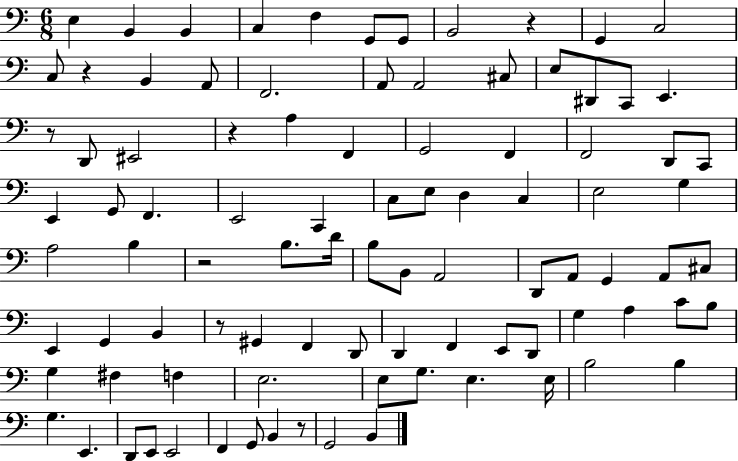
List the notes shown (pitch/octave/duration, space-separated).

E3/q B2/q B2/q C3/q F3/q G2/e G2/e B2/h R/q G2/q C3/h C3/e R/q B2/q A2/e F2/h. A2/e A2/h C#3/e E3/e D#2/e C2/e E2/q. R/e D2/e E#2/h R/q A3/q F2/q G2/h F2/q F2/h D2/e C2/e E2/q G2/e F2/q. E2/h C2/q C3/e E3/e D3/q C3/q E3/h G3/q A3/h B3/q R/h B3/e. D4/s B3/e B2/e A2/h D2/e A2/e G2/q A2/e C#3/e E2/q G2/q B2/q R/e G#2/q F2/q D2/e D2/q F2/q E2/e D2/e G3/q A3/q C4/e B3/e G3/q F#3/q F3/q E3/h. E3/e G3/e. E3/q. E3/s B3/h B3/q G3/q. E2/q. D2/e E2/e E2/h F2/q G2/e B2/q R/e G2/h B2/q